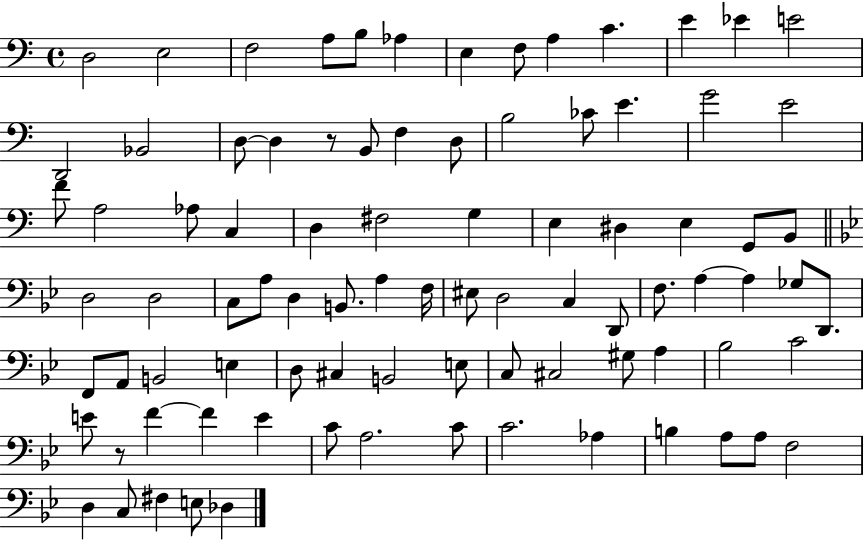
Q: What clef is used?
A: bass